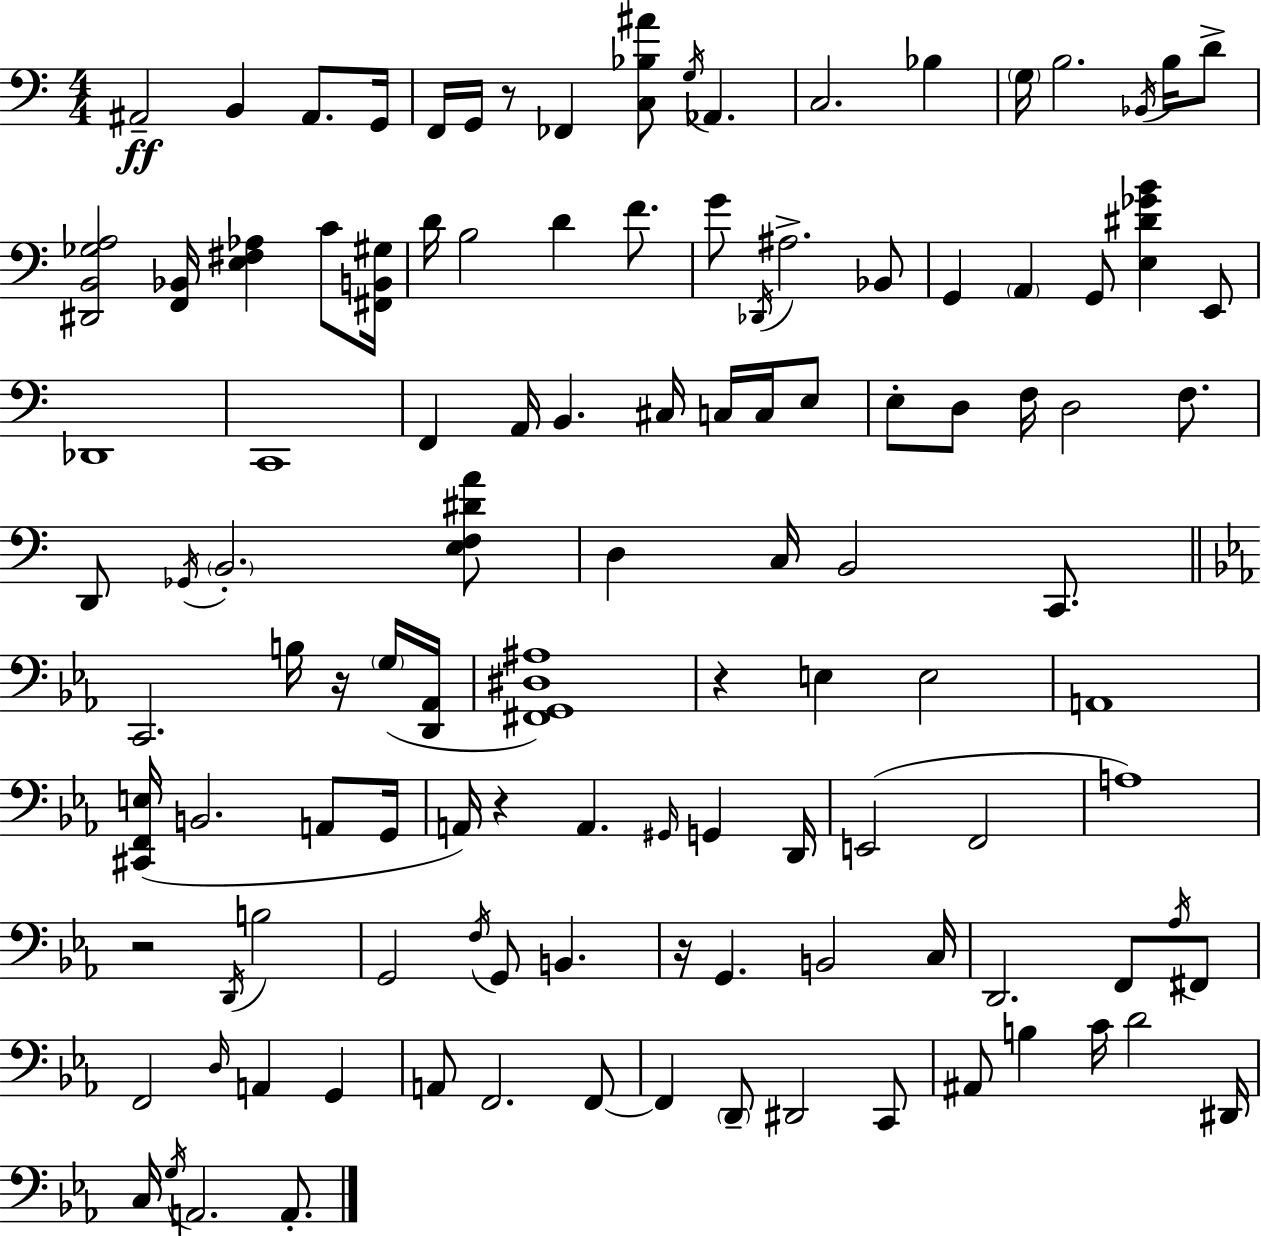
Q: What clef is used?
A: bass